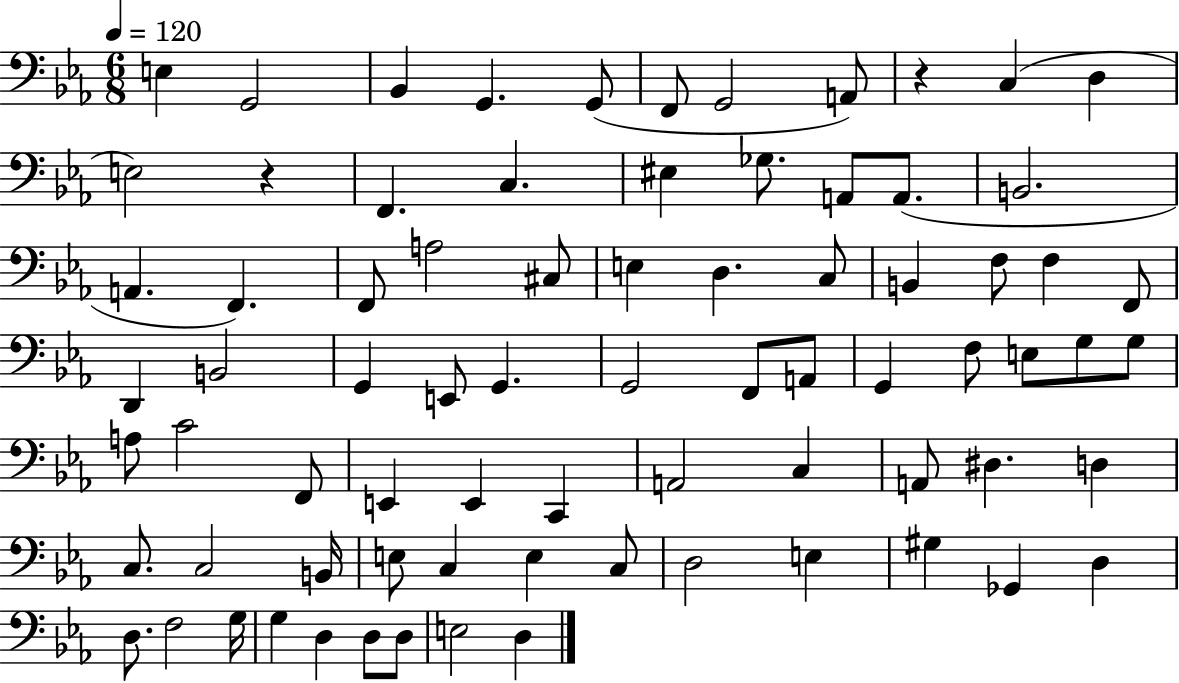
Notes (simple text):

E3/q G2/h Bb2/q G2/q. G2/e F2/e G2/h A2/e R/q C3/q D3/q E3/h R/q F2/q. C3/q. E#3/q Gb3/e. A2/e A2/e. B2/h. A2/q. F2/q. F2/e A3/h C#3/e E3/q D3/q. C3/e B2/q F3/e F3/q F2/e D2/q B2/h G2/q E2/e G2/q. G2/h F2/e A2/e G2/q F3/e E3/e G3/e G3/e A3/e C4/h F2/e E2/q E2/q C2/q A2/h C3/q A2/e D#3/q. D3/q C3/e. C3/h B2/s E3/e C3/q E3/q C3/e D3/h E3/q G#3/q Gb2/q D3/q D3/e. F3/h G3/s G3/q D3/q D3/e D3/e E3/h D3/q